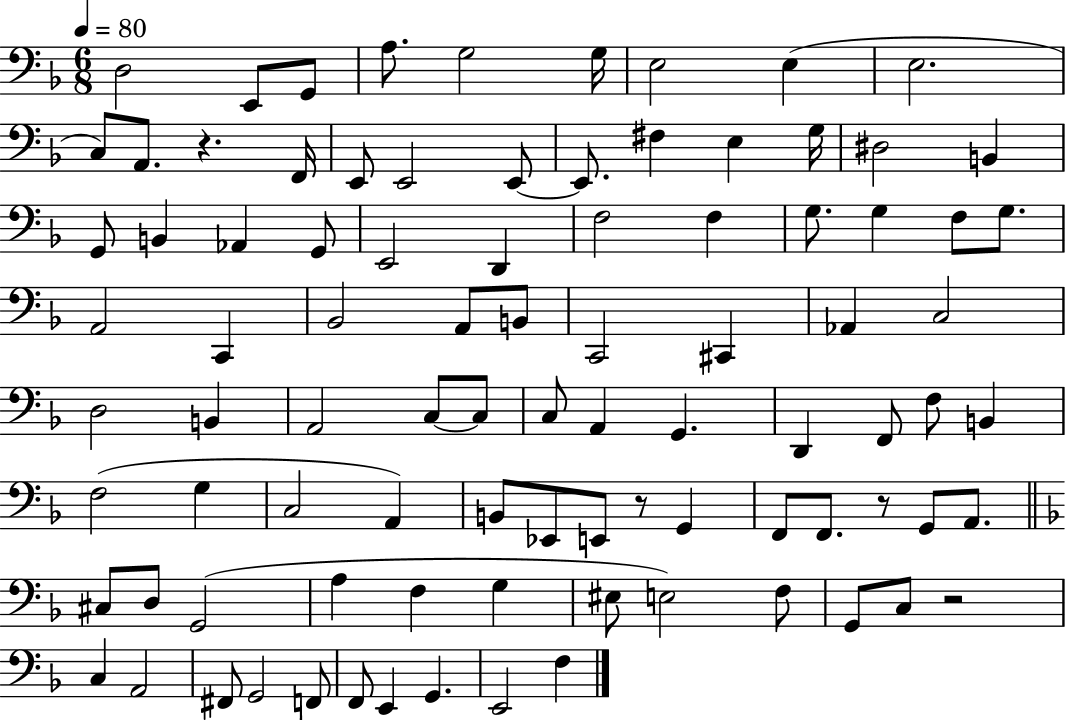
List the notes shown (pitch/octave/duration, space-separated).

D3/h E2/e G2/e A3/e. G3/h G3/s E3/h E3/q E3/h. C3/e A2/e. R/q. F2/s E2/e E2/h E2/e E2/e. F#3/q E3/q G3/s D#3/h B2/q G2/e B2/q Ab2/q G2/e E2/h D2/q F3/h F3/q G3/e. G3/q F3/e G3/e. A2/h C2/q Bb2/h A2/e B2/e C2/h C#2/q Ab2/q C3/h D3/h B2/q A2/h C3/e C3/e C3/e A2/q G2/q. D2/q F2/e F3/e B2/q F3/h G3/q C3/h A2/q B2/e Eb2/e E2/e R/e G2/q F2/e F2/e. R/e G2/e A2/e. C#3/e D3/e G2/h A3/q F3/q G3/q E#3/e E3/h F3/e G2/e C3/e R/h C3/q A2/h F#2/e G2/h F2/e F2/e E2/q G2/q. E2/h F3/q